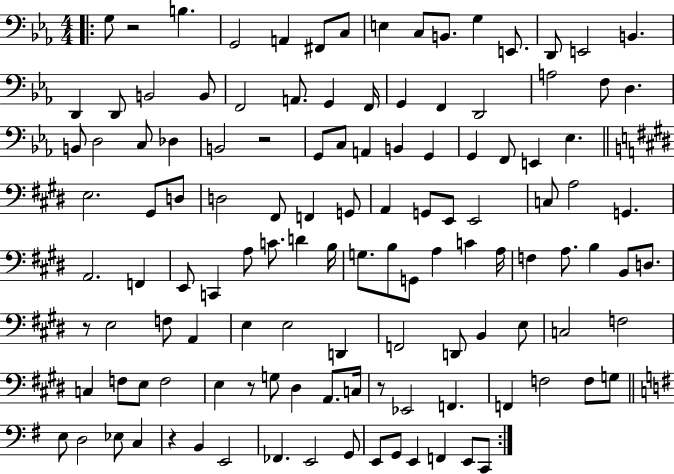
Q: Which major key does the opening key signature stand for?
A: Eb major